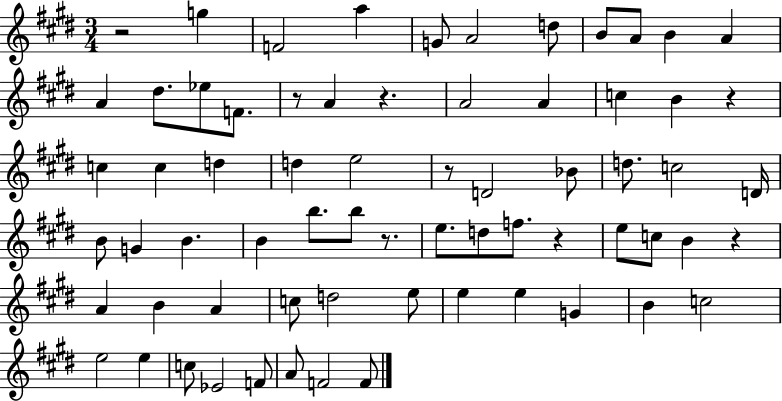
{
  \clef treble
  \numericTimeSignature
  \time 3/4
  \key e \major
  r2 g''4 | f'2 a''4 | g'8 a'2 d''8 | b'8 a'8 b'4 a'4 | \break a'4 dis''8. ees''8 f'8. | r8 a'4 r4. | a'2 a'4 | c''4 b'4 r4 | \break c''4 c''4 d''4 | d''4 e''2 | r8 d'2 bes'8 | d''8. c''2 d'16 | \break b'8 g'4 b'4. | b'4 b''8. b''8 r8. | e''8. d''8 f''8. r4 | e''8 c''8 b'4 r4 | \break a'4 b'4 a'4 | c''8 d''2 e''8 | e''4 e''4 g'4 | b'4 c''2 | \break e''2 e''4 | c''8 ees'2 f'8 | a'8 f'2 f'8 | \bar "|."
}